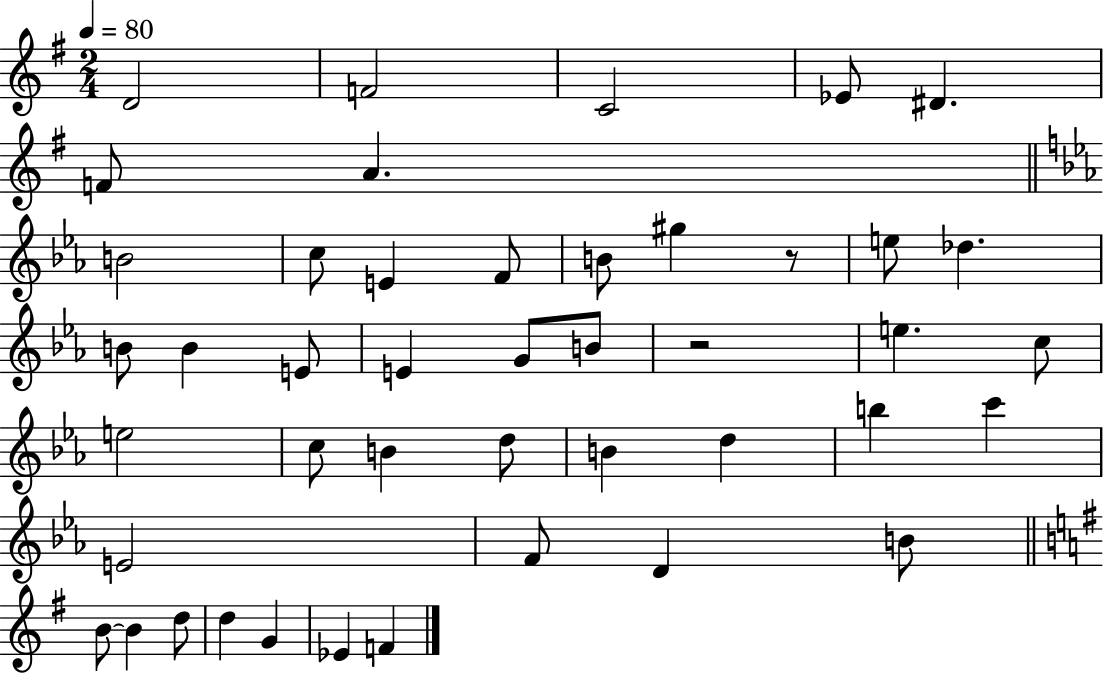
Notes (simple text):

D4/h F4/h C4/h Eb4/e D#4/q. F4/e A4/q. B4/h C5/e E4/q F4/e B4/e G#5/q R/e E5/e Db5/q. B4/e B4/q E4/e E4/q G4/e B4/e R/h E5/q. C5/e E5/h C5/e B4/q D5/e B4/q D5/q B5/q C6/q E4/h F4/e D4/q B4/e B4/e B4/q D5/e D5/q G4/q Eb4/q F4/q